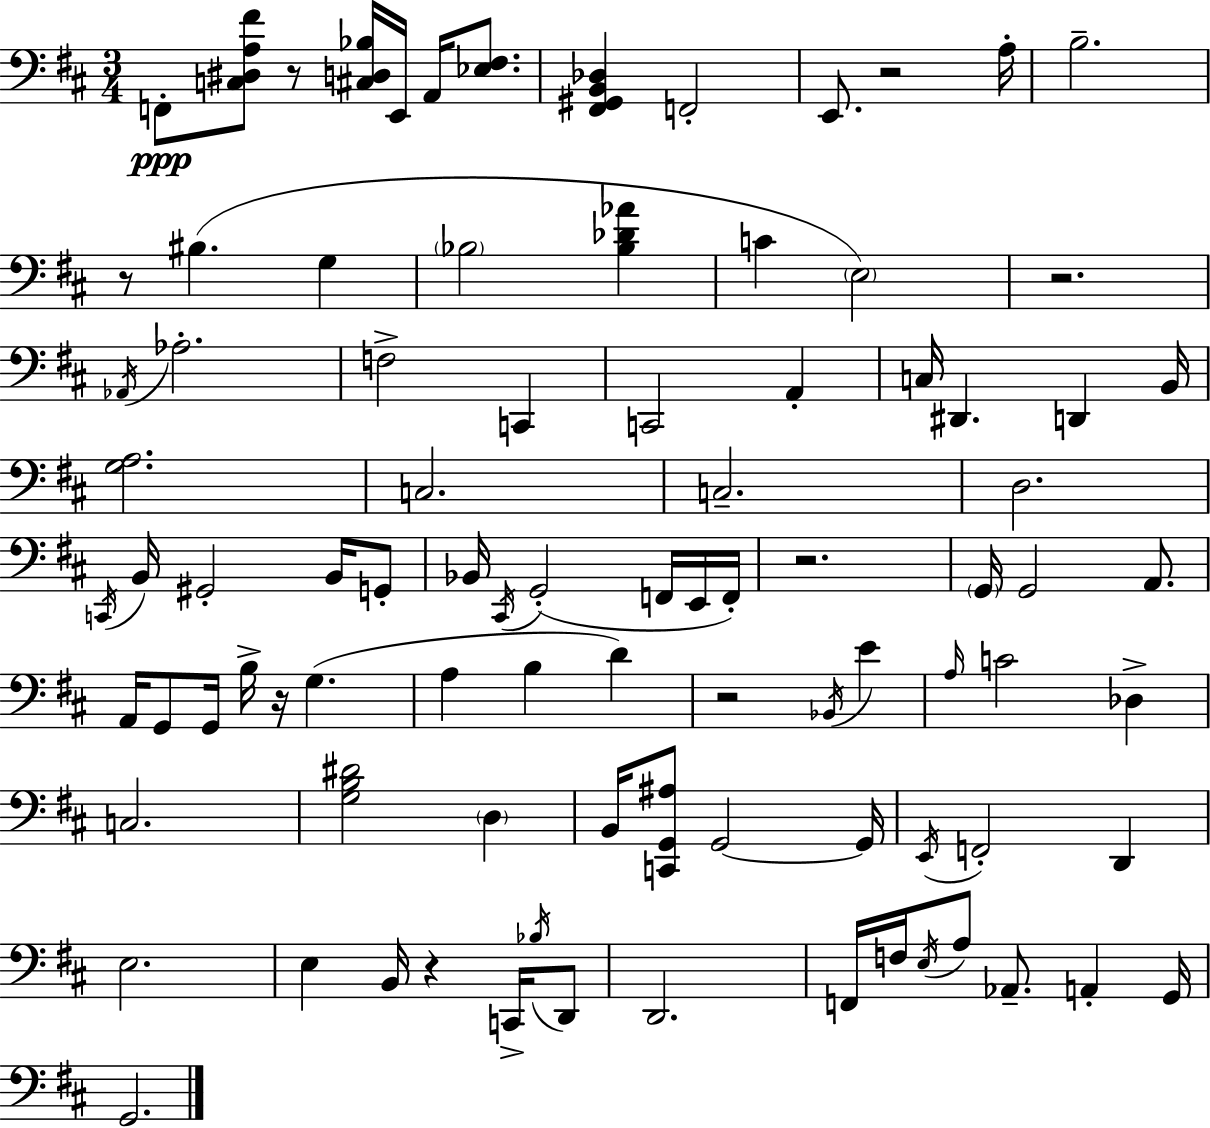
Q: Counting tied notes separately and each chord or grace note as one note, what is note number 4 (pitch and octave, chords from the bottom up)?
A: E2